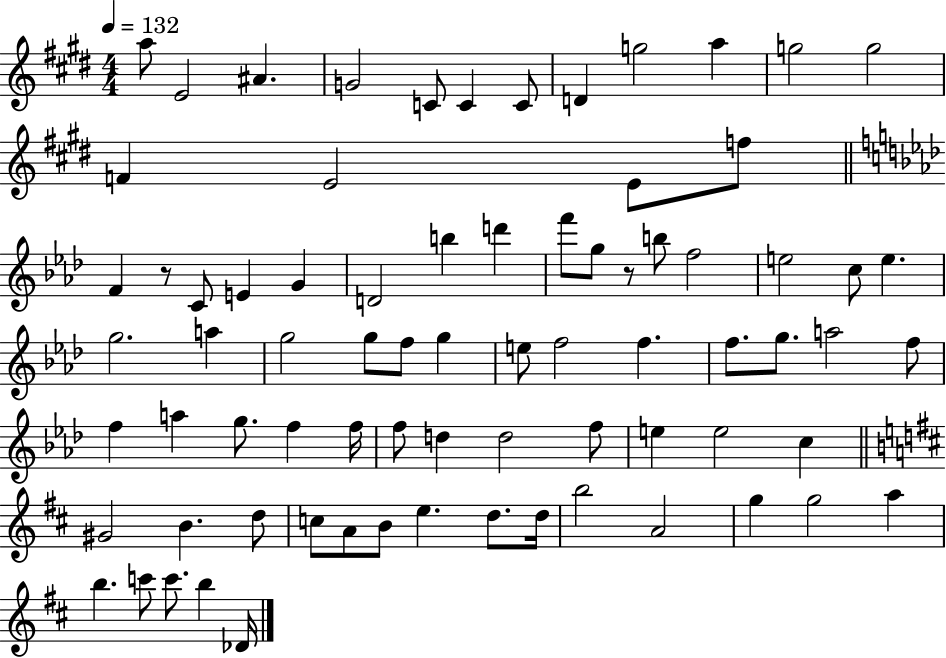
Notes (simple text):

A5/e E4/h A#4/q. G4/h C4/e C4/q C4/e D4/q G5/h A5/q G5/h G5/h F4/q E4/h E4/e F5/e F4/q R/e C4/e E4/q G4/q D4/h B5/q D6/q F6/e G5/e R/e B5/e F5/h E5/h C5/e E5/q. G5/h. A5/q G5/h G5/e F5/e G5/q E5/e F5/h F5/q. F5/e. G5/e. A5/h F5/e F5/q A5/q G5/e. F5/q F5/s F5/e D5/q D5/h F5/e E5/q E5/h C5/q G#4/h B4/q. D5/e C5/e A4/e B4/e E5/q. D5/e. D5/s B5/h A4/h G5/q G5/h A5/q B5/q. C6/e C6/e. B5/q Db4/s